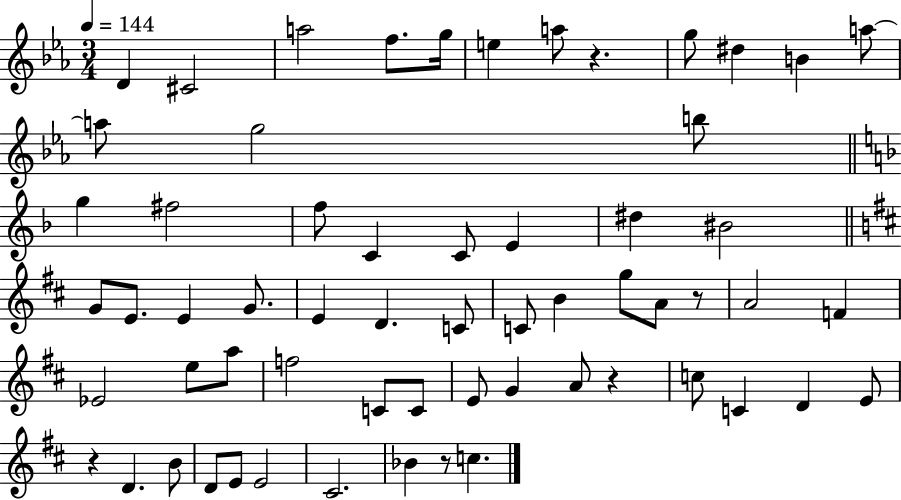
D4/q C#4/h A5/h F5/e. G5/s E5/q A5/e R/q. G5/e D#5/q B4/q A5/e A5/e G5/h B5/e G5/q F#5/h F5/e C4/q C4/e E4/q D#5/q B#4/h G4/e E4/e. E4/q G4/e. E4/q D4/q. C4/e C4/e B4/q G5/e A4/e R/e A4/h F4/q Eb4/h E5/e A5/e F5/h C4/e C4/e E4/e G4/q A4/e R/q C5/e C4/q D4/q E4/e R/q D4/q. B4/e D4/e E4/e E4/h C#4/h. Bb4/q R/e C5/q.